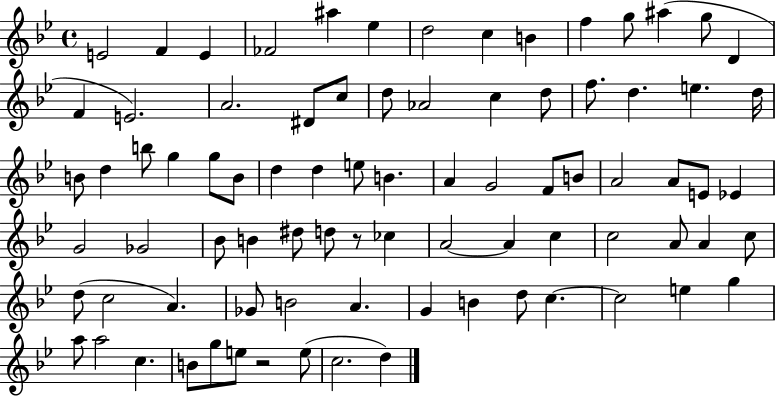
{
  \clef treble
  \time 4/4
  \defaultTimeSignature
  \key bes \major
  e'2 f'4 e'4 | fes'2 ais''4 ees''4 | d''2 c''4 b'4 | f''4 g''8 ais''4( g''8 d'4 | \break f'4 e'2.) | a'2. dis'8 c''8 | d''8 aes'2 c''4 d''8 | f''8. d''4. e''4. d''16 | \break b'8 d''4 b''8 g''4 g''8 b'8 | d''4 d''4 e''8 b'4. | a'4 g'2 f'8 b'8 | a'2 a'8 e'8 ees'4 | \break g'2 ges'2 | bes'8 b'4 dis''8 d''8 r8 ces''4 | a'2~ a'4 c''4 | c''2 a'8 a'4 c''8 | \break d''8( c''2 a'4.) | ges'8 b'2 a'4. | g'4 b'4 d''8 c''4.~ | c''2 e''4 g''4 | \break a''8 a''2 c''4. | b'8 g''8 e''8 r2 e''8( | c''2. d''4) | \bar "|."
}